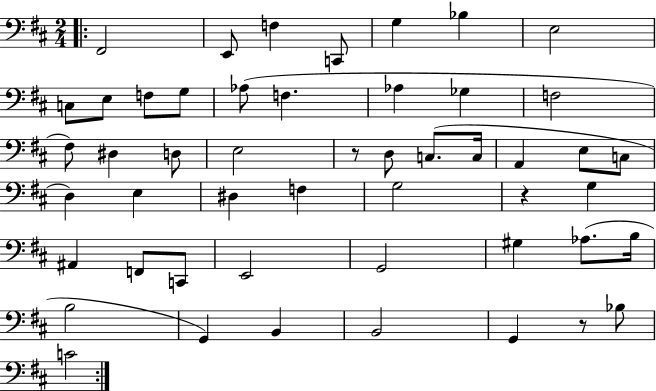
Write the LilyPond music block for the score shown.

{
  \clef bass
  \numericTimeSignature
  \time 2/4
  \key d \major
  \repeat volta 2 { \bar ".|:" fis,2 | e,8 f4 c,8 | g4 bes4 | e2 | \break c8 e8 f8 g8 | aes8( f4. | aes4 ges4 | f2 | \break fis8) dis4 d8 | e2 | r8 d8 c8.( c16 | a,4 e8 c8 | \break d4) e4 | dis4 f4 | g2 | r4 g4 | \break ais,4 f,8 c,8 | e,2 | g,2 | gis4 aes8.( b16 | \break b2 | g,4) b,4 | b,2 | g,4 r8 bes8 | \break c'2 | }
}